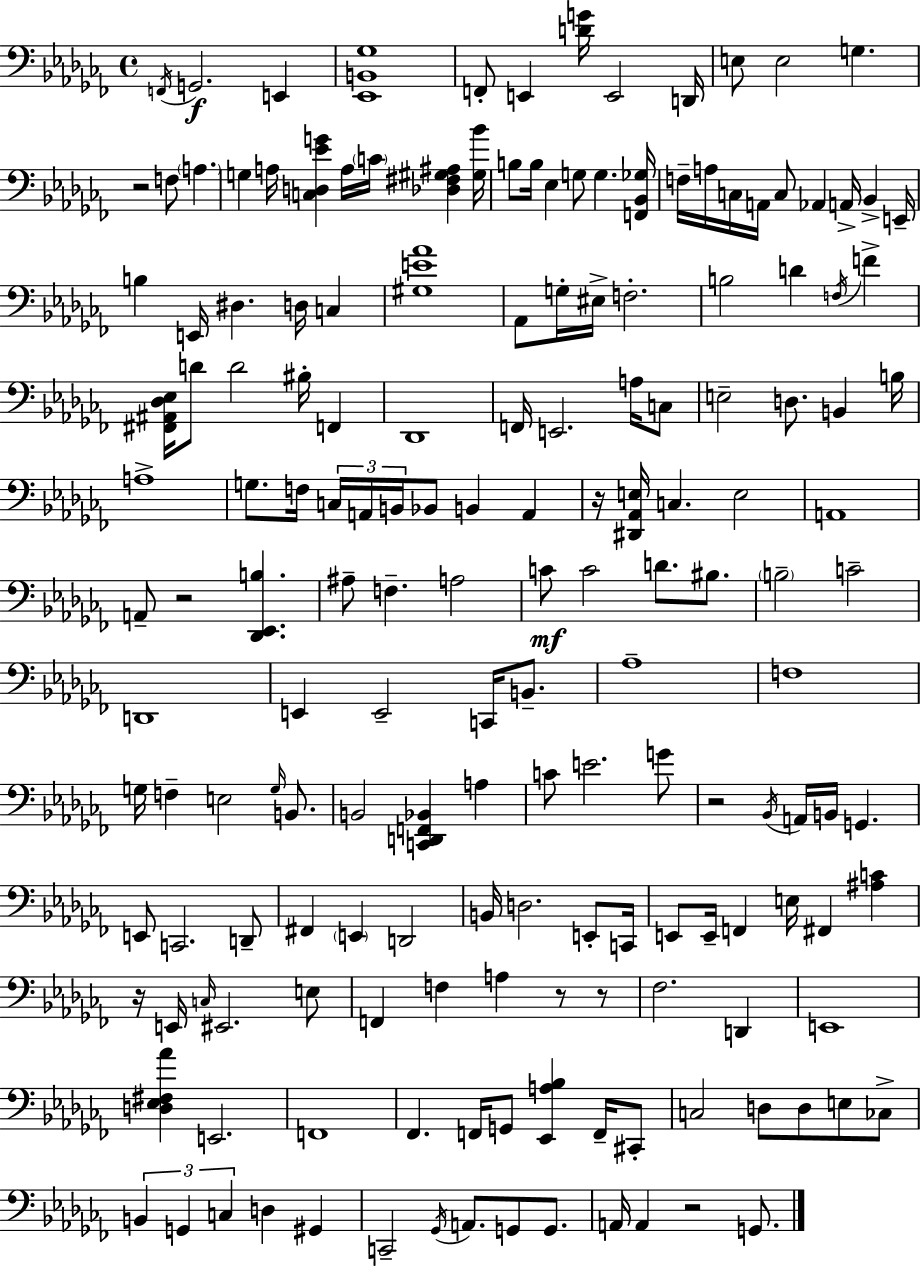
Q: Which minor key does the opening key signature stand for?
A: Ab minor